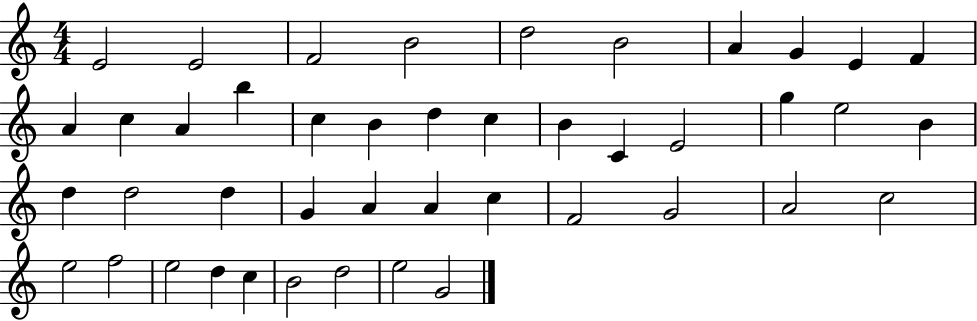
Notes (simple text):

E4/h E4/h F4/h B4/h D5/h B4/h A4/q G4/q E4/q F4/q A4/q C5/q A4/q B5/q C5/q B4/q D5/q C5/q B4/q C4/q E4/h G5/q E5/h B4/q D5/q D5/h D5/q G4/q A4/q A4/q C5/q F4/h G4/h A4/h C5/h E5/h F5/h E5/h D5/q C5/q B4/h D5/h E5/h G4/h